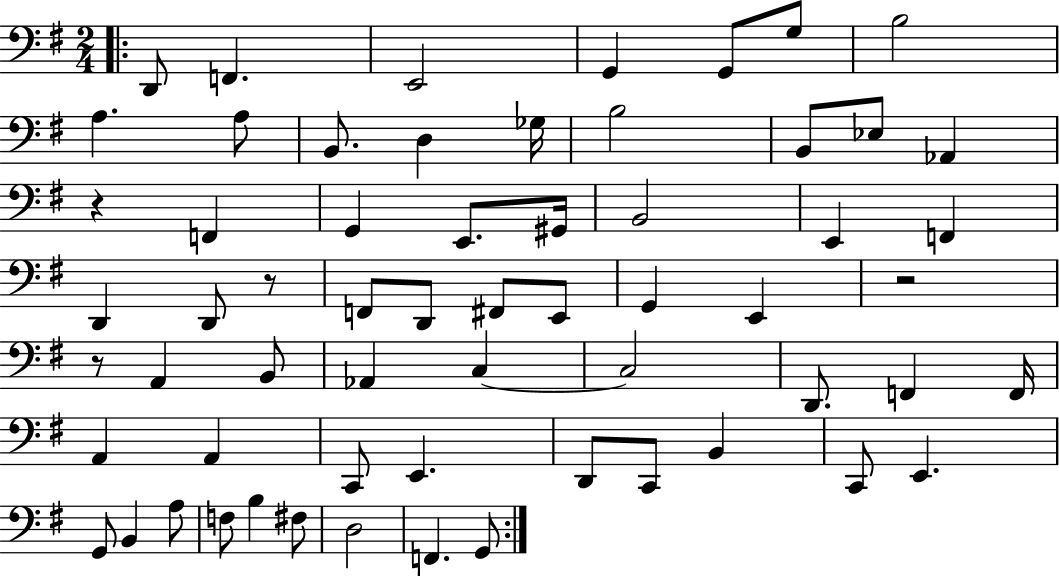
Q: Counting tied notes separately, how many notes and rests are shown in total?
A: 61